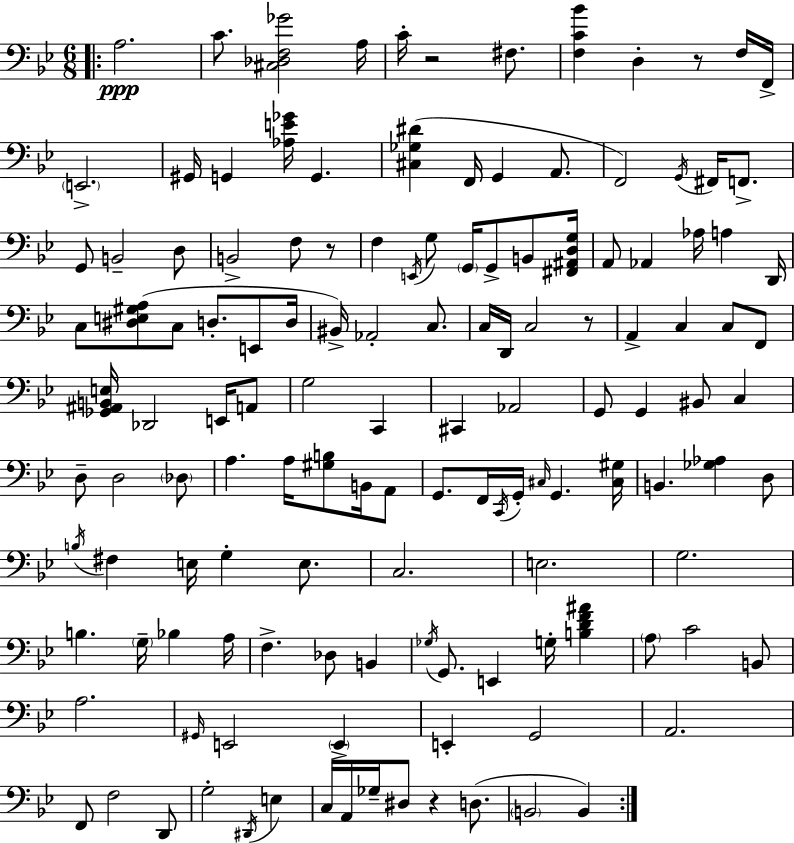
{
  \clef bass
  \numericTimeSignature
  \time 6/8
  \key g \minor
  \repeat volta 2 { \bar ".|:" a2.\ppp | c'8. <cis des f ges'>2 a16 | c'16-. r2 fis8. | <f c' bes'>4 d4-. r8 f16 f,16-> | \break \parenthesize e,2.-> | gis,16 g,4 <aes e' ges'>16 g,4. | <cis ges dis'>4( f,16 g,4 a,8. | f,2) \acciaccatura { g,16 } fis,16 f,8.-> | \break g,8 b,2-- d8 | b,2-> f8 r8 | f4 \acciaccatura { e,16 } g8 \parenthesize g,16 g,8-> b,8 <fis, ais, d g>16 | a,8 aes,4 aes16 a4 d,16 | \break c8 <dis e gis a>8( c8 d8.-. e,8 d16 | bis,16->) aes,2-. c8. | c16 d,16 c2 r8 | a,4-> c4 c8 f,8 | \break <ges, ais, b, e>16 des,2 e,16 a,8 | g2 c,4 | cis,4 aes,2 | g,8 g,4 bis,8 c4 | \break d8-- d2 \parenthesize des8 | a4. a16 <gis b>8 b,16 a,8 | g,8. f,16 \acciaccatura { c,16 } g,16-. \grace { cis16 } g,4. <cis gis>16 | b,4. <ges aes>4 d8 | \break \acciaccatura { b16 } fis4 e16 g4-. e8. | c2. | e2. | g2. | \break b4. \parenthesize g16-- bes4 a16 | f4.-> des8 b,4 | \acciaccatura { ges16 } g,8. e,4 g16-. <b d' f' ais'>4 | \parenthesize a8 c'2 b,8 | \break a2. | \grace { gis,16 } e,2 \parenthesize e,4-> | e,4-. g,2 | a,2. | \break f,8 f2 d,8 | g2-. \acciaccatura { dis,16 } e4 | c16 a,16 ges16-- dis8 r4 d8.( | \parenthesize b,2 b,4) | \break }
}